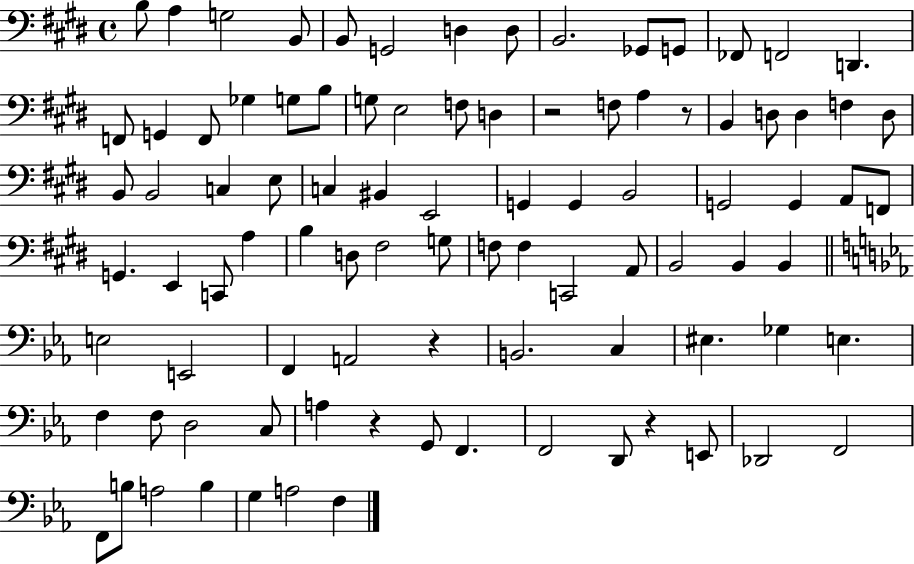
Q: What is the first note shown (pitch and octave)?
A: B3